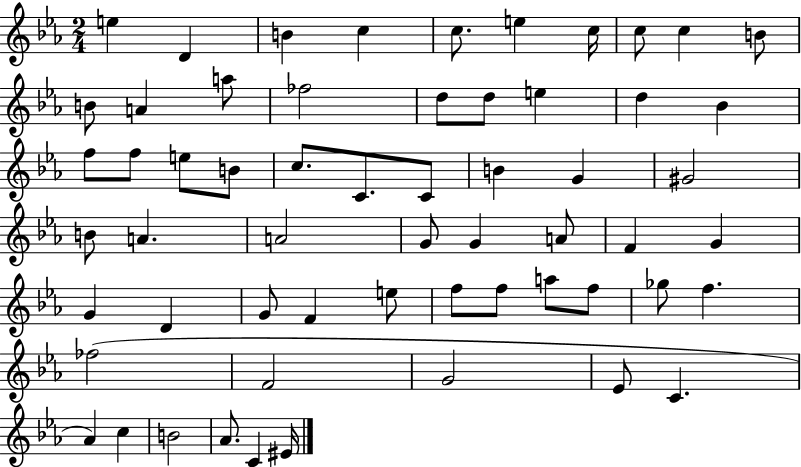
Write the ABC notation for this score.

X:1
T:
M:2/4
L:1/8
K:Eb
=e2 D2 | =B2 c2 | c3/2 =e2 c/2 | c c2 =B |
=B =A2 =a | _f4 | d d =e2 | d2 B2 |
f f =e =B | c3/2 C3/2 C | =B2 G2 | ^G4 |
=B =A3 | =A4 | G G2 =A | F2 G2 |
G2 D2 | G F2 =e | f f =a f | _g f3 |
(_f4 | F4 | G4 | E C3 |
A2) c2 | =B4 | A3/2 C2 ^E/2 |]